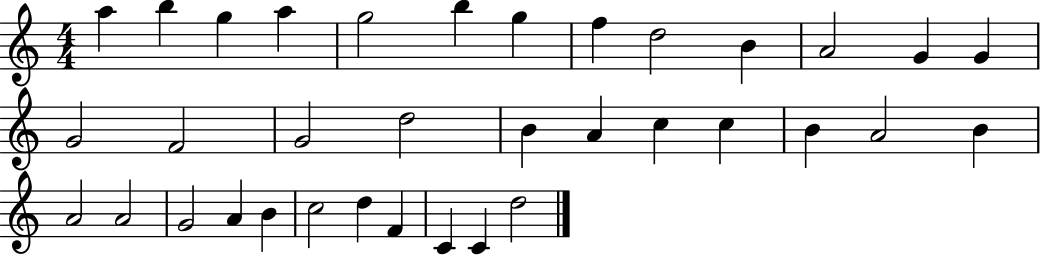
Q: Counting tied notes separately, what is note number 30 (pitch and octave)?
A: C5